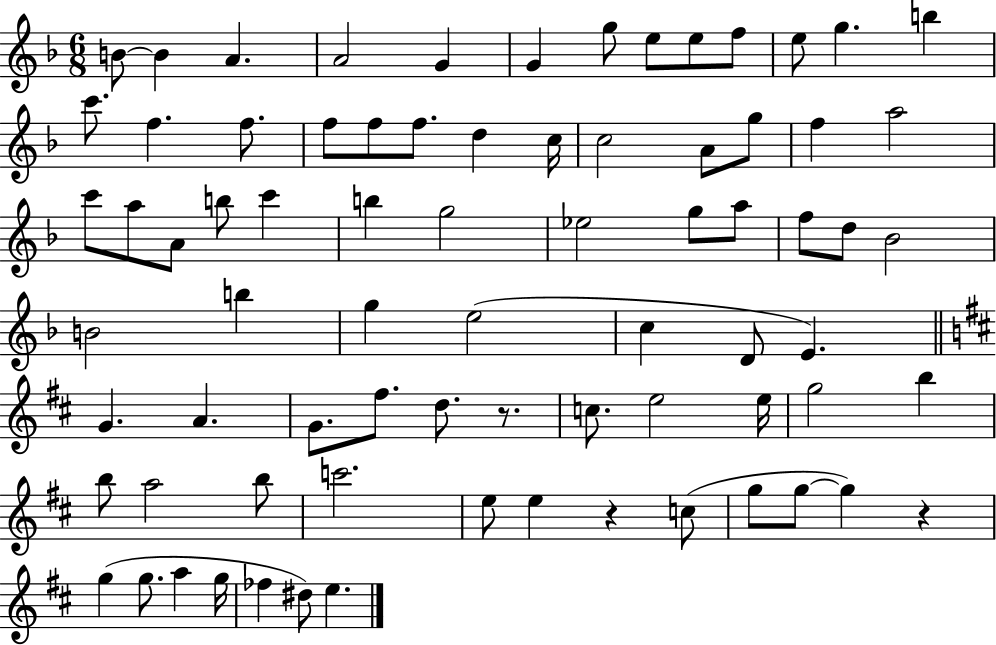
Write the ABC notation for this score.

X:1
T:
M:6/8
L:1/8
K:F
=B- =B2 A3 | A4 G2 | G2 g e e f | e g3 =b2 |
c'3/2 f3 f3/2 | f f f3/2 d2 c/2 | c4 A g | f2 a4 |
c' a A =b c'2 | =b2 g4 | _e4 g a | f d B4 |
=B4 =b2 | g2 (e4 | c2 D E3) ||
K:Bm
G3 A3 | G3/2 f3/2 d3/2 z3/2 | =c3/2 e4 e/2 | g4 b2 |
b a4 b | =c'6 | e e2 z2 (=c | g g- g2) z2 |
(g2 g3/2 a2 g/2 | _f2 ^d) e3 |]